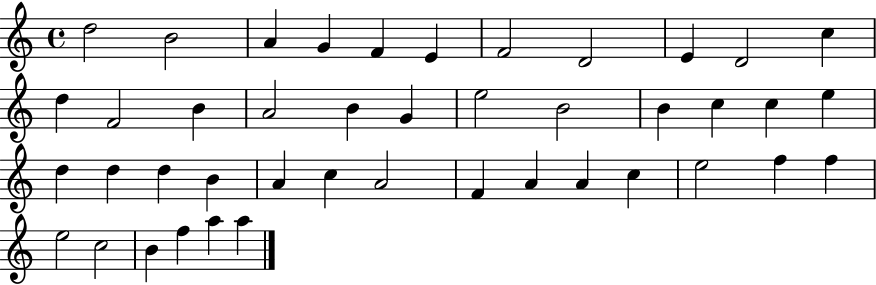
D5/h B4/h A4/q G4/q F4/q E4/q F4/h D4/h E4/q D4/h C5/q D5/q F4/h B4/q A4/h B4/q G4/q E5/h B4/h B4/q C5/q C5/q E5/q D5/q D5/q D5/q B4/q A4/q C5/q A4/h F4/q A4/q A4/q C5/q E5/h F5/q F5/q E5/h C5/h B4/q F5/q A5/q A5/q